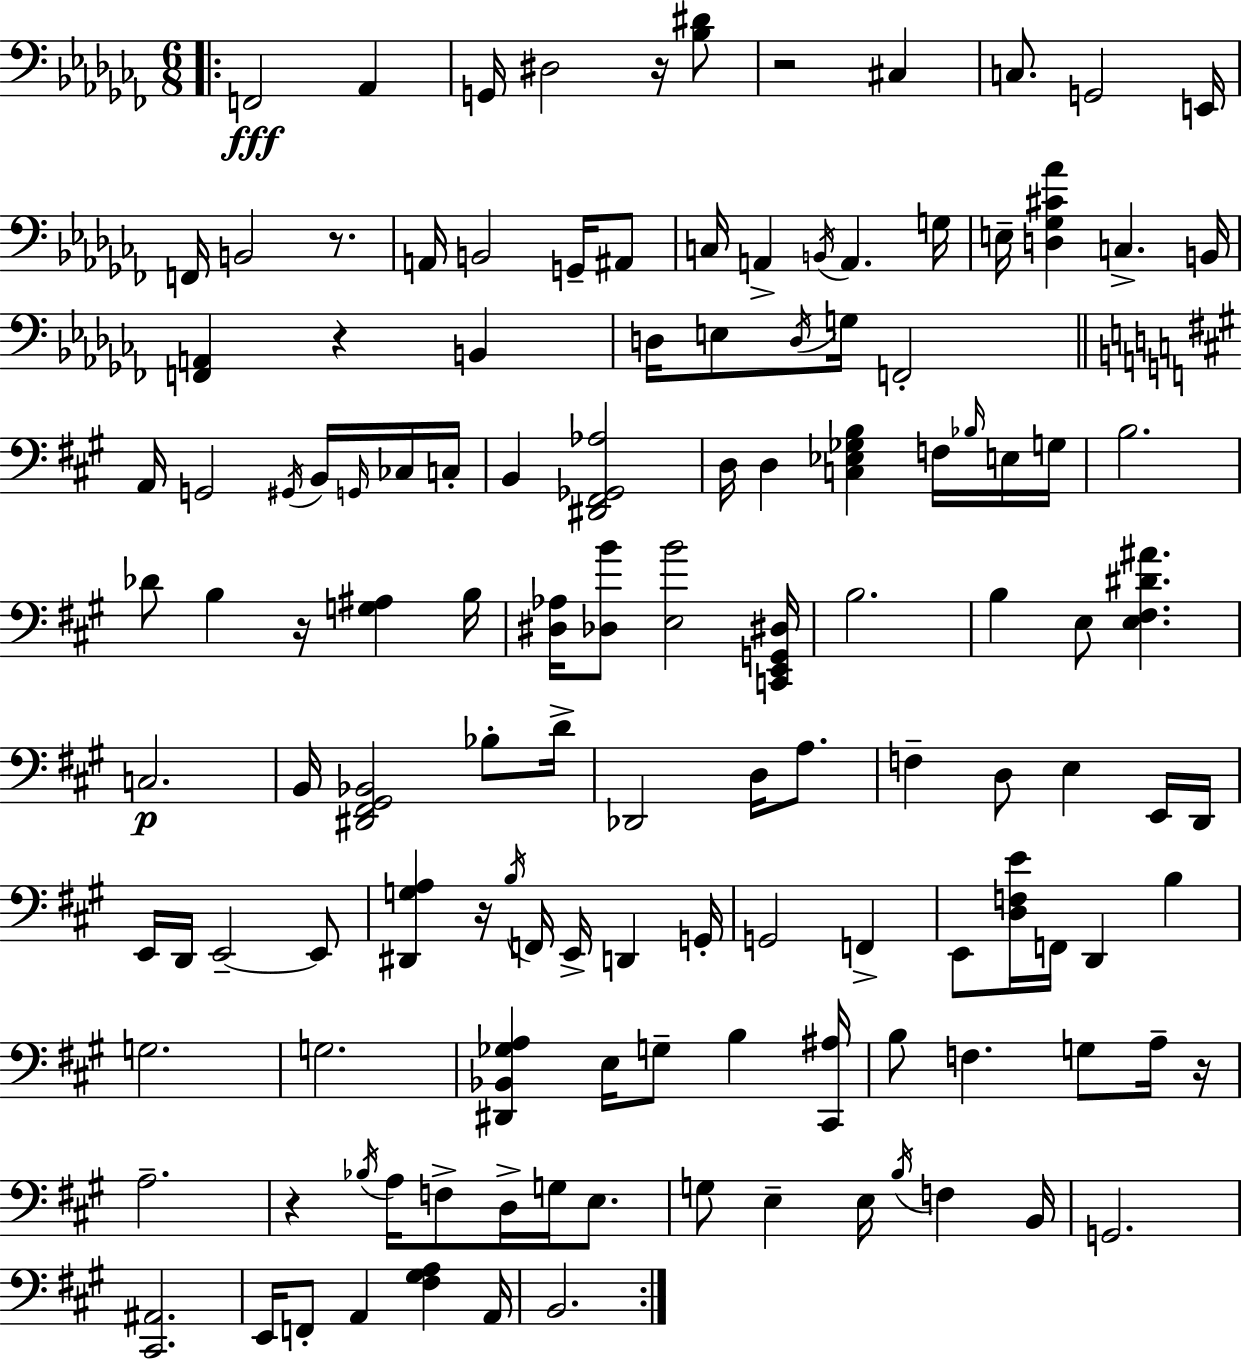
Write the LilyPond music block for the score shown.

{
  \clef bass
  \numericTimeSignature
  \time 6/8
  \key aes \minor
  \repeat volta 2 { \bar ".|:" f,2\fff aes,4 | g,16 dis2 r16 <bes dis'>8 | r2 cis4 | c8. g,2 e,16 | \break f,16 b,2 r8. | a,16 b,2 g,16-- ais,8 | c16 a,4-> \acciaccatura { b,16 } a,4. g16 | e16-- <d ges cis' aes'>4 c4.-> b,16 | \break <f, a,>4 r4 b,4 | d16 e8 \acciaccatura { d16 } g16 f,2-. | \bar "||" \break \key a \major a,16 g,2 \acciaccatura { gis,16 } b,16 \grace { g,16 } ces16 c16-. | b,4 <dis, fis, ges, aes>2 | d16 d4 <c ees ges b>4 f16 \grace { bes16 } e16 g16 | b2. | \break des'8 b4 r16 <g ais>4 b16 | <dis aes>16 <des b'>8 <e b'>2 <c, e, g, dis>16 | b2. | b4 e8 <e fis dis' ais'>4. | \break c2.\p | b,16 <dis, fis, gis, bes,>2 bes8-. d'16-> | des,2 d16 a8. | f4-- d8 e4 e,16 d,16 | \break e,16 d,16 e,2--~ e,8 | <dis, g a>4 r16 \acciaccatura { b16 } f,16 e,16-> d,4 g,16-. | g,2 f,4-> | e,8 <d f e'>16 f,16 d,4 b4 | \break g2. | g2. | <dis, bes, ges a>4 e16 g8-- b4 <cis, ais>16 | b8 f4. g8 a16-- r16 | \break a2.-- | r4 \acciaccatura { bes16 } a16 f8-> d16-> g16 e8. | g8 e4-- e16 \acciaccatura { b16 } f4 b,16 | g,2. | \break <cis, ais,>2. | e,16 f,8-. a,4 <fis gis a>4 a,16 | b,2. | }
}